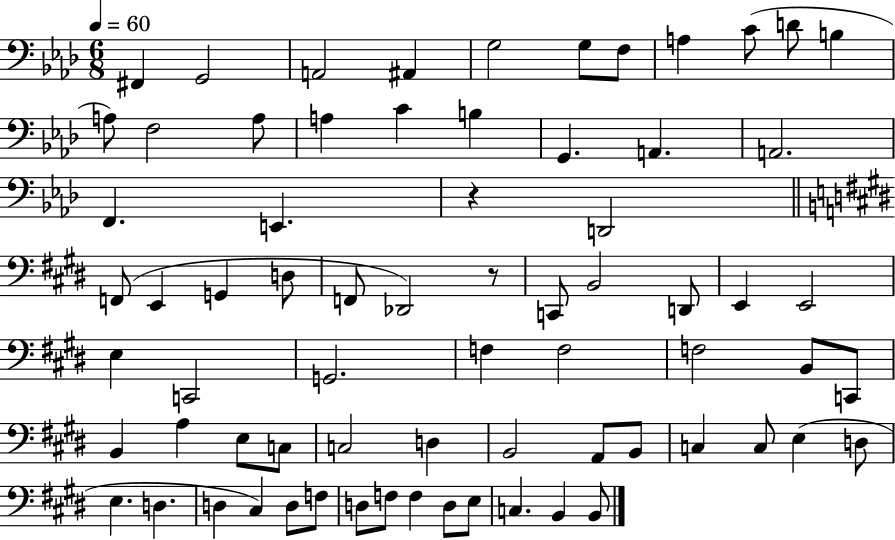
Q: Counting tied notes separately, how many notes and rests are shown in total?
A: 71